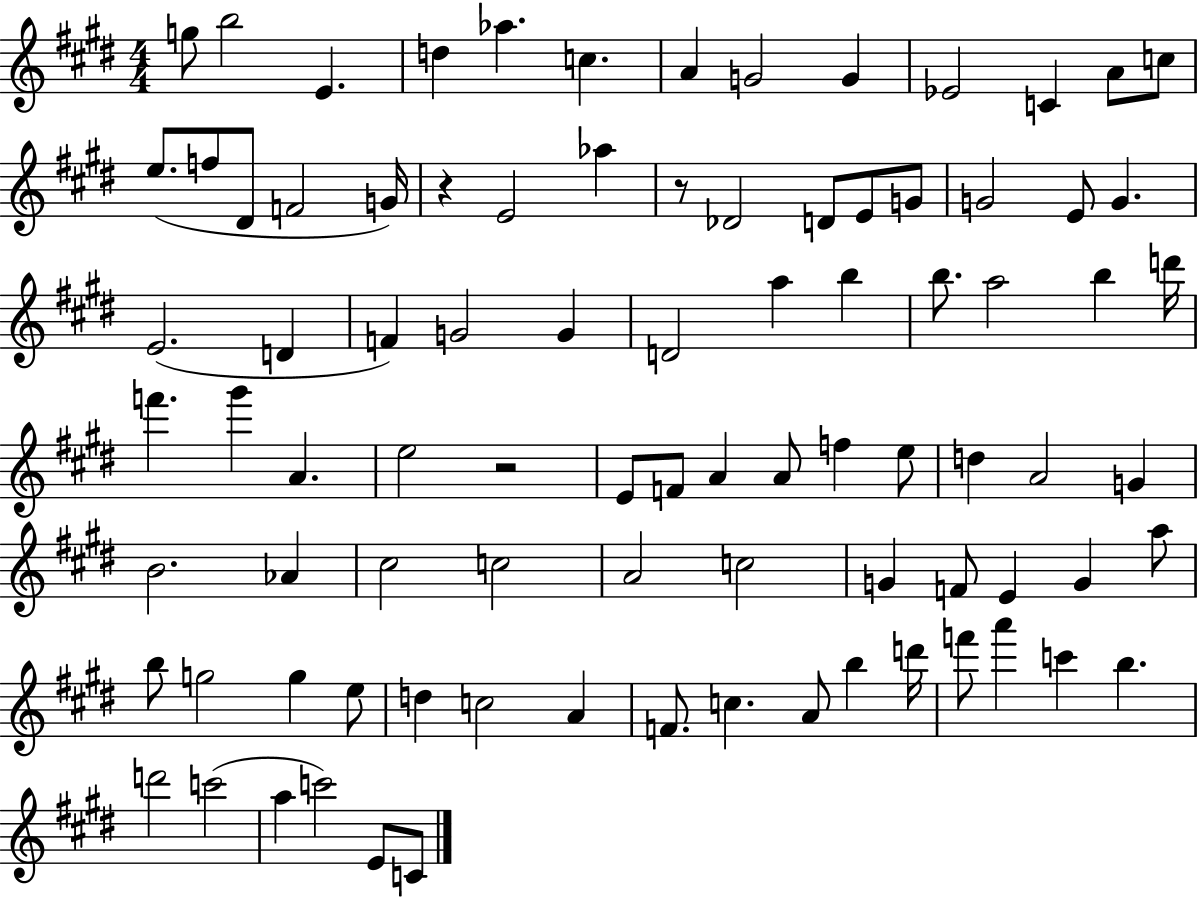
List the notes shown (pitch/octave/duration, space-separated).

G5/e B5/h E4/q. D5/q Ab5/q. C5/q. A4/q G4/h G4/q Eb4/h C4/q A4/e C5/e E5/e. F5/e D#4/e F4/h G4/s R/q E4/h Ab5/q R/e Db4/h D4/e E4/e G4/e G4/h E4/e G4/q. E4/h. D4/q F4/q G4/h G4/q D4/h A5/q B5/q B5/e. A5/h B5/q D6/s F6/q. G#6/q A4/q. E5/h R/h E4/e F4/e A4/q A4/e F5/q E5/e D5/q A4/h G4/q B4/h. Ab4/q C#5/h C5/h A4/h C5/h G4/q F4/e E4/q G4/q A5/e B5/e G5/h G5/q E5/e D5/q C5/h A4/q F4/e. C5/q. A4/e B5/q D6/s F6/e A6/q C6/q B5/q. D6/h C6/h A5/q C6/h E4/e C4/e